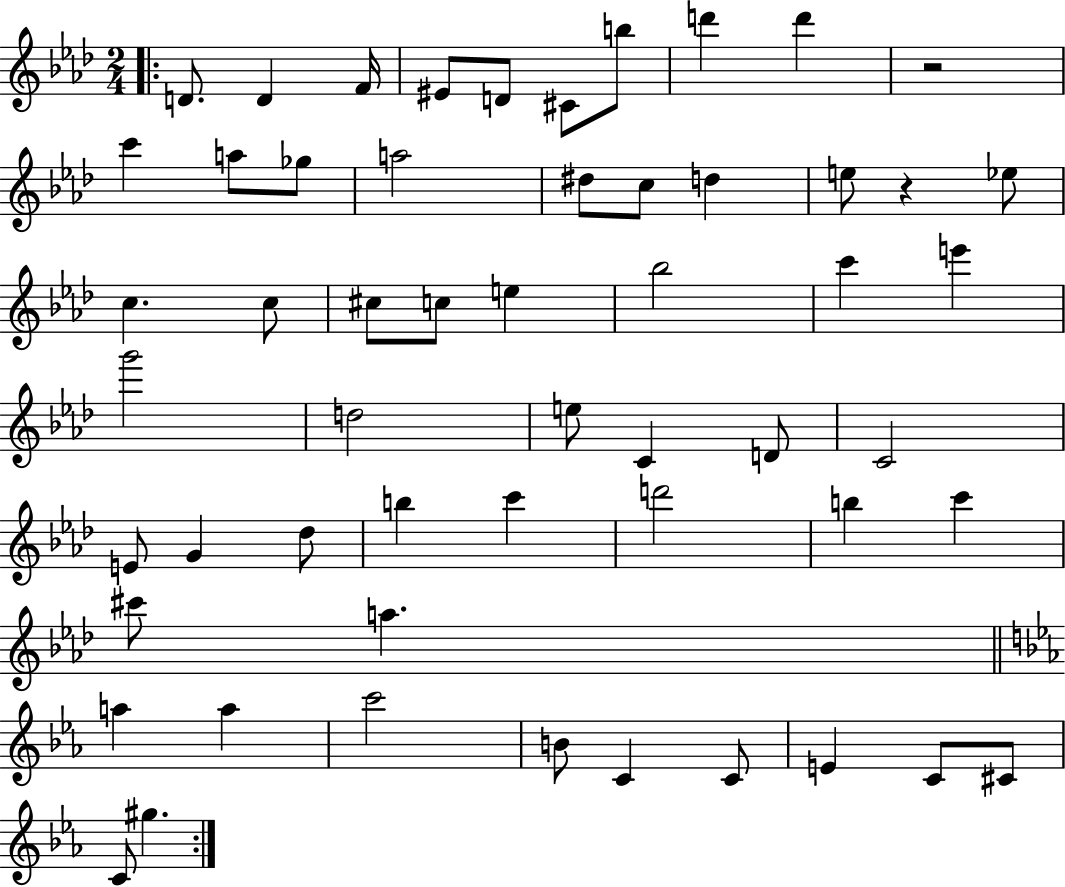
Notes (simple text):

D4/e. D4/q F4/s E#4/e D4/e C#4/e B5/e D6/q D6/q R/h C6/q A5/e Gb5/e A5/h D#5/e C5/e D5/q E5/e R/q Eb5/e C5/q. C5/e C#5/e C5/e E5/q Bb5/h C6/q E6/q G6/h D5/h E5/e C4/q D4/e C4/h E4/e G4/q Db5/e B5/q C6/q D6/h B5/q C6/q C#6/e A5/q. A5/q A5/q C6/h B4/e C4/q C4/e E4/q C4/e C#4/e C4/e G#5/q.